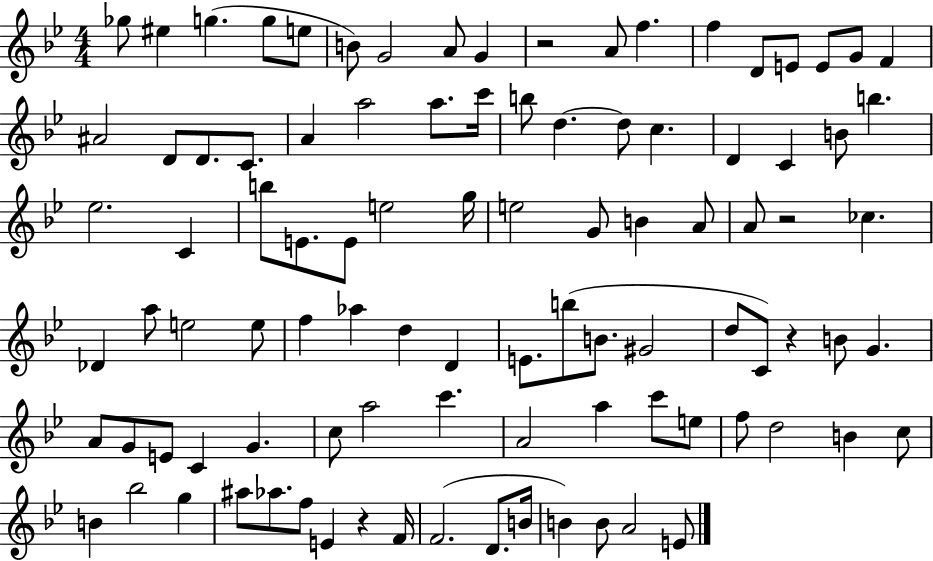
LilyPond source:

{
  \clef treble
  \numericTimeSignature
  \time 4/4
  \key bes \major
  ges''8 eis''4 g''4.( g''8 e''8 | b'8) g'2 a'8 g'4 | r2 a'8 f''4. | f''4 d'8 e'8 e'8 g'8 f'4 | \break ais'2 d'8 d'8. c'8. | a'4 a''2 a''8. c'''16 | b''8 d''4.~ d''8 c''4. | d'4 c'4 b'8 b''4. | \break ees''2. c'4 | b''8 e'8. e'8 e''2 g''16 | e''2 g'8 b'4 a'8 | a'8 r2 ces''4. | \break des'4 a''8 e''2 e''8 | f''4 aes''4 d''4 d'4 | e'8. b''8( b'8. gis'2 | d''8 c'8) r4 b'8 g'4. | \break a'8 g'8 e'8 c'4 g'4. | c''8 a''2 c'''4. | a'2 a''4 c'''8 e''8 | f''8 d''2 b'4 c''8 | \break b'4 bes''2 g''4 | ais''8 aes''8. f''8 e'4 r4 f'16 | f'2.( d'8. b'16 | b'4) b'8 a'2 e'8 | \break \bar "|."
}